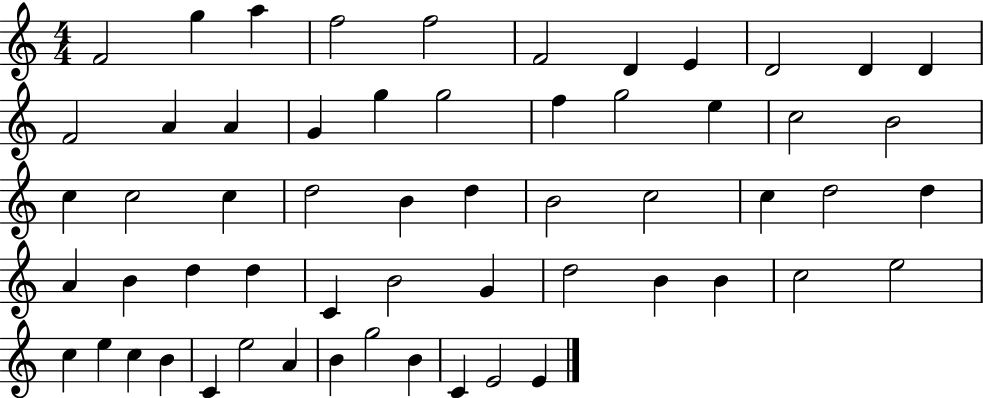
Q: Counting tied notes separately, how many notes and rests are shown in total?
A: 58